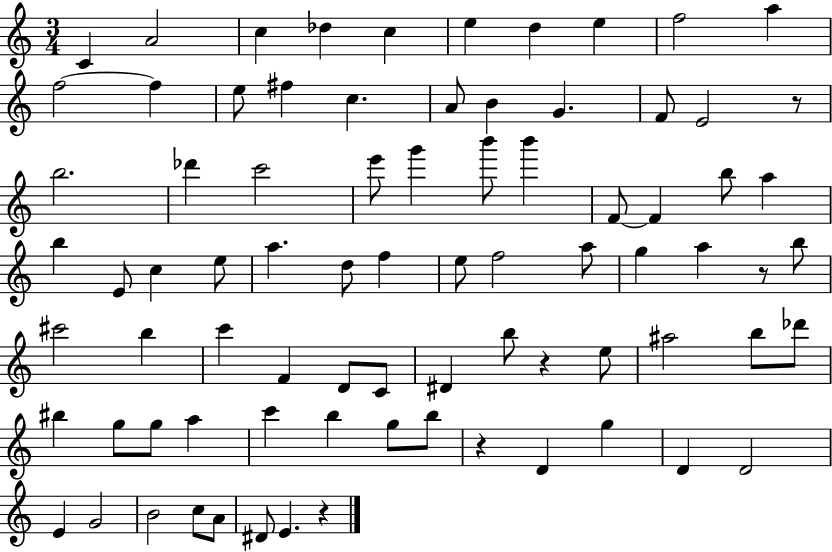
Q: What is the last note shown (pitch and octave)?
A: E4